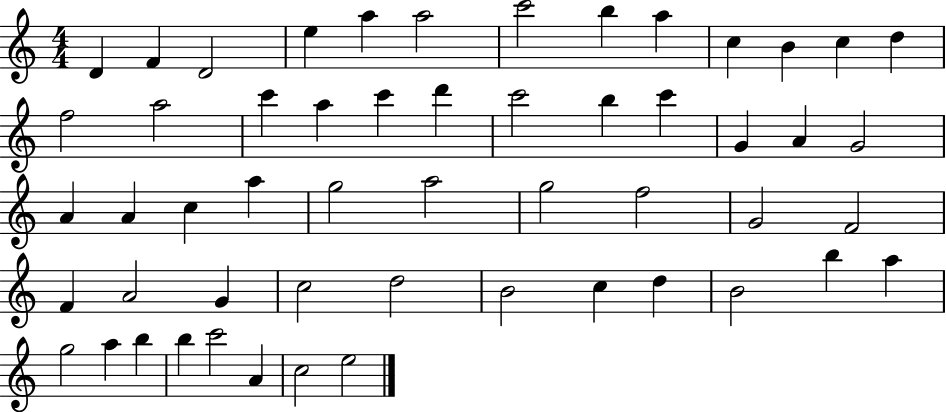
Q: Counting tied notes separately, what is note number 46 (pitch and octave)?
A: A5